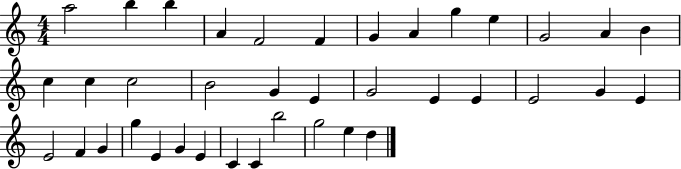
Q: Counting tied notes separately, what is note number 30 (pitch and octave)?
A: E4